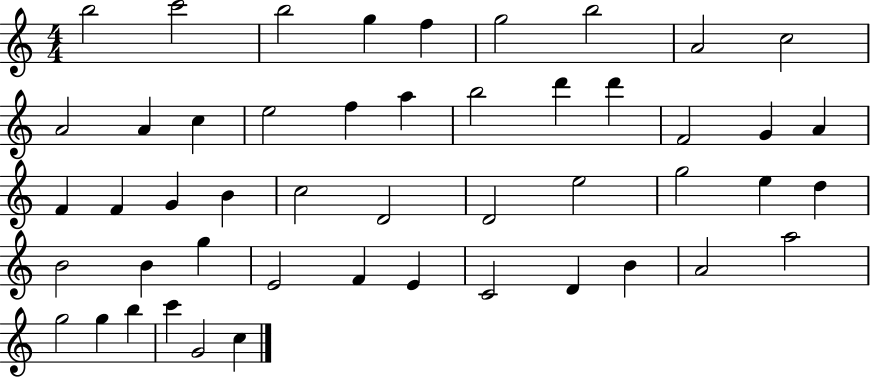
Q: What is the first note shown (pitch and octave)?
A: B5